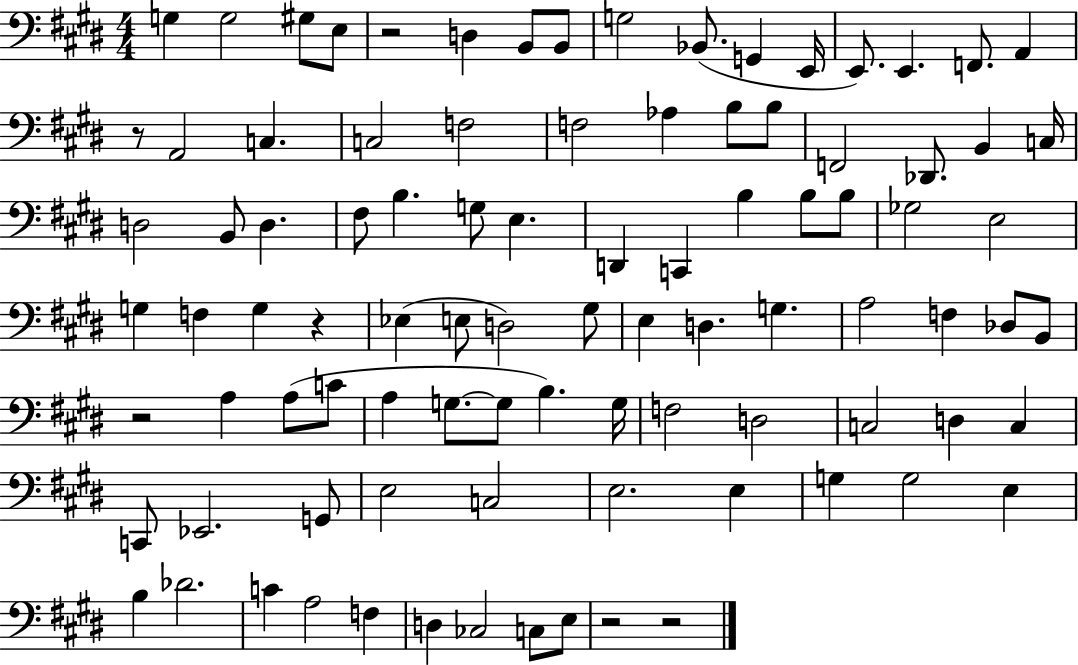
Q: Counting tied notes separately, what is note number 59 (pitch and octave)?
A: A3